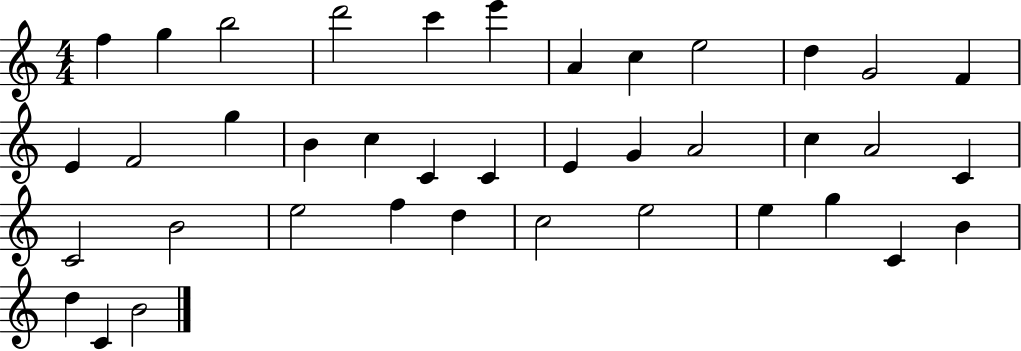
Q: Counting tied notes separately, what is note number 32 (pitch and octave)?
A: E5